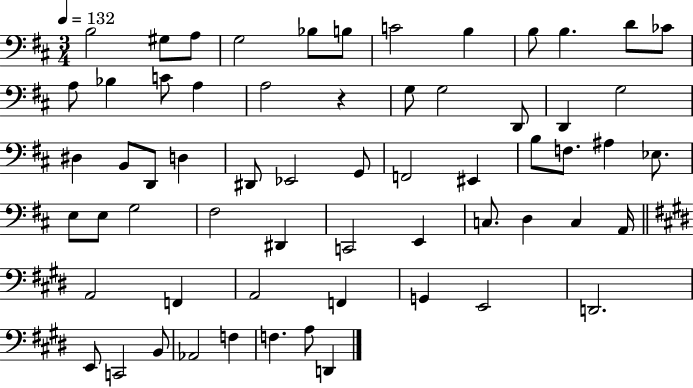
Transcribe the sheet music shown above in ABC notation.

X:1
T:
M:3/4
L:1/8
Q:1/4=132
K:D clef=bass
B,4 ^G, A, | G,4 _B, =B, | =C4 B,2 | B, B,3 D _C |
A, _B,2 =C A,2 | A,4 z2 | G, G,4 D,, | D,,2 G,4 |
^D,2 B,, =D,, =D,2 | ^D,, _E,,4 G,, | =F,,4 ^E,,2 | B, =F,3/2 ^A,2 _E,3/2 |
E, E, G,4 | F,4 ^D,,2 | =C,,4 E,,2 | =C,3/2 D,2 =C,2 A,,/2 ||
K:E clef=bass
A,,4 =F,,2 | A,,4 =F,,2 | =G,,2 E,,4 | =D,,6 |
E,, =C,,4 B,, | _A,,4 =F,2 | =F,3 A, =D,,2 |]